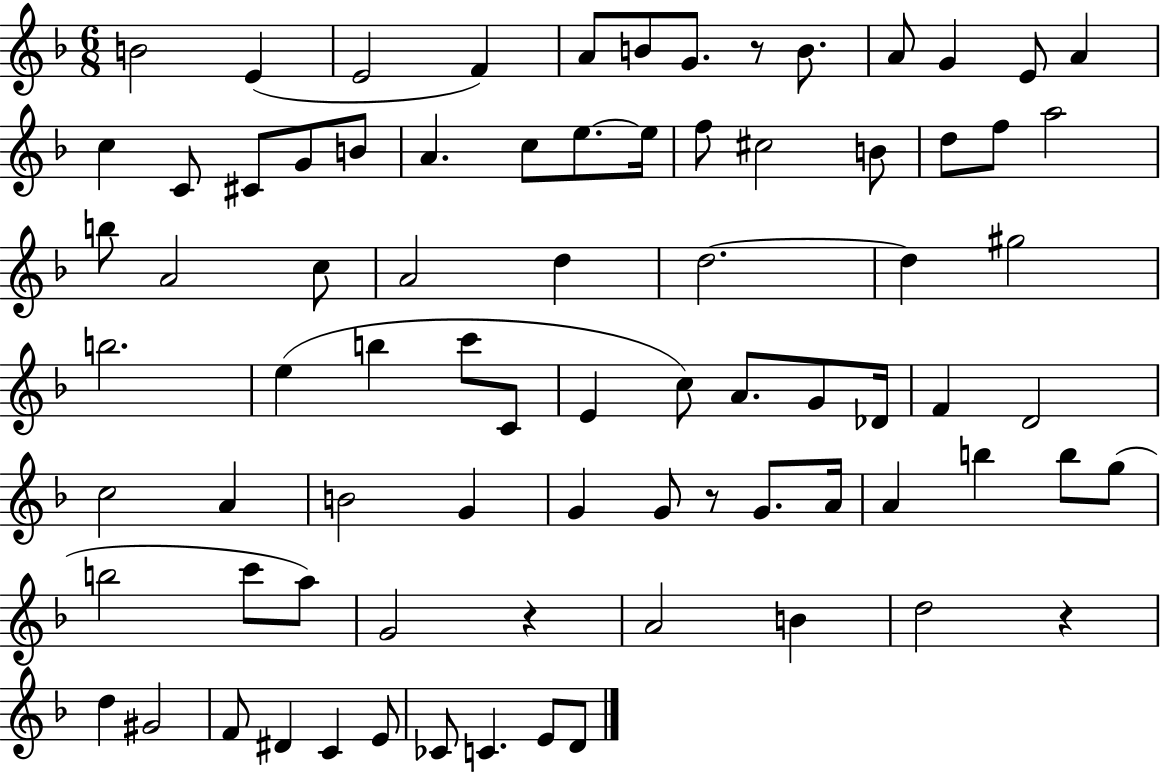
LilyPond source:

{
  \clef treble
  \numericTimeSignature
  \time 6/8
  \key f \major
  b'2 e'4( | e'2 f'4) | a'8 b'8 g'8. r8 b'8. | a'8 g'4 e'8 a'4 | \break c''4 c'8 cis'8 g'8 b'8 | a'4. c''8 e''8.~ e''16 | f''8 cis''2 b'8 | d''8 f''8 a''2 | \break b''8 a'2 c''8 | a'2 d''4 | d''2.~ | d''4 gis''2 | \break b''2. | e''4( b''4 c'''8 c'8 | e'4 c''8) a'8. g'8 des'16 | f'4 d'2 | \break c''2 a'4 | b'2 g'4 | g'4 g'8 r8 g'8. a'16 | a'4 b''4 b''8 g''8( | \break b''2 c'''8 a''8) | g'2 r4 | a'2 b'4 | d''2 r4 | \break d''4 gis'2 | f'8 dis'4 c'4 e'8 | ces'8 c'4. e'8 d'8 | \bar "|."
}